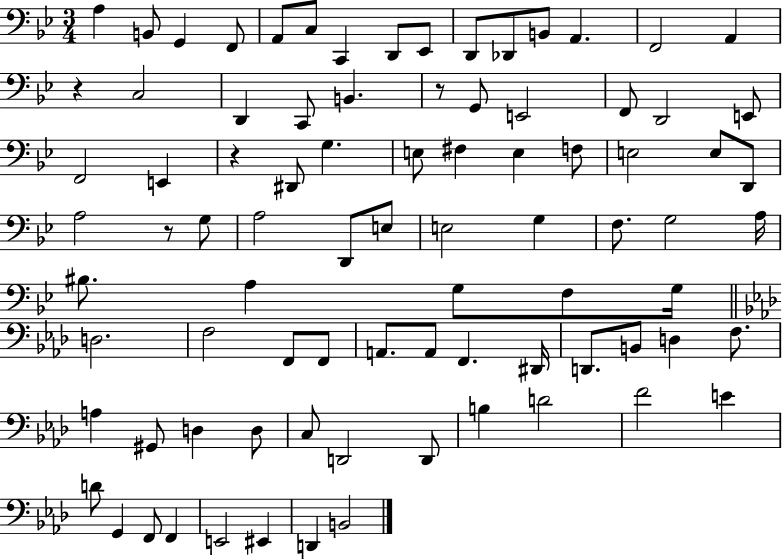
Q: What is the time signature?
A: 3/4